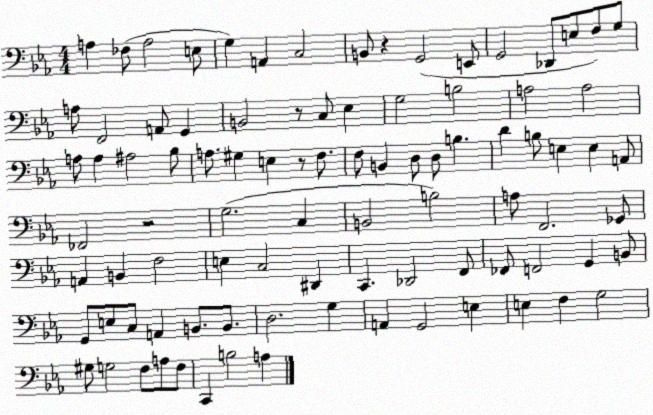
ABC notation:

X:1
T:
M:4/4
L:1/8
K:Eb clef=bass
=A,2 (_F, =A,4 =E, | G,2) =A,,2 C,4 | =B,, z2 (G,,4 =E,, | G,,4 _D,, =E, F,) G, |
=A, F,,4 =A,, G,,2 | =B,,4 z C, E,2 | G,4 =B,4 | =A,4 =A,4 |
=A, =A,2 ^A,4 B, | =A,3/2 ^G,2 =E,2 z F,3/2 | F, =B,,2 D, D, =B,3 | D2 =B, =E,2 =E,2 =A,, |
_F,,4 z4 | (G,6 C,2 | =B,,4 =B,4) | =A, F,,6 _G,, |
=A,,2 =B,,2 F,4 | =E,2 C,4 ^D,,2 | C,,3 _D,,4 F,, | _F,, =F,,4 G,,2 =B,, |
G,, =E, C, =A,,2 =B,,3/2 =B,,3/2 | D,6 G,2 | =A,,2 G,,4 =E,2 | =E,2 F,2 G,4 |
^G, =G,4 F, =A, F, | C,,2 =B,4 =A,2 |]